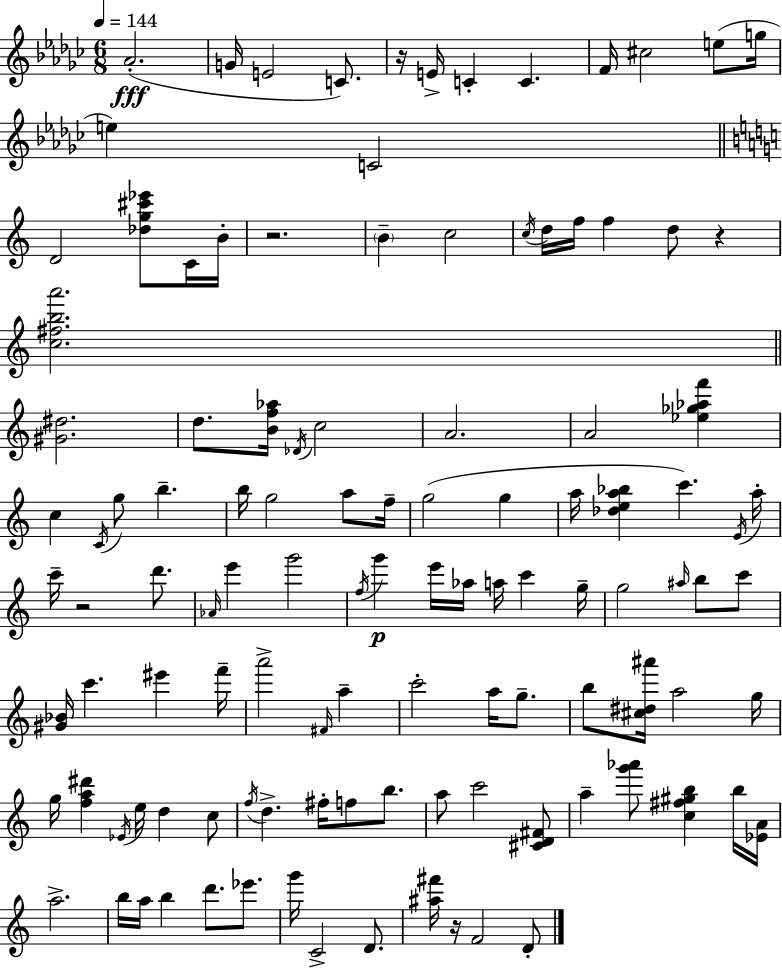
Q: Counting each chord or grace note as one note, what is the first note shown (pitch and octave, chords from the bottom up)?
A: Ab4